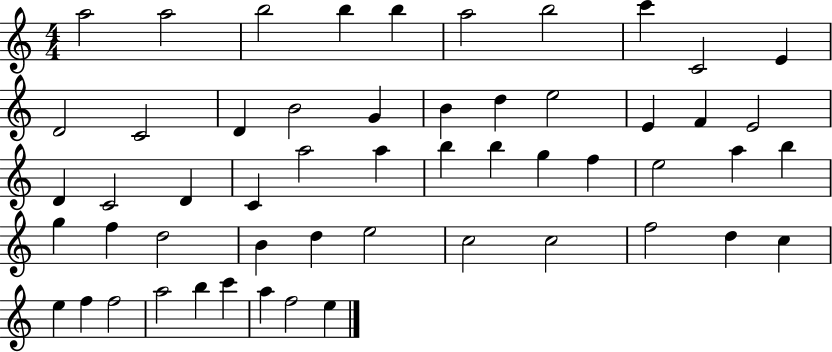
{
  \clef treble
  \numericTimeSignature
  \time 4/4
  \key c \major
  a''2 a''2 | b''2 b''4 b''4 | a''2 b''2 | c'''4 c'2 e'4 | \break d'2 c'2 | d'4 b'2 g'4 | b'4 d''4 e''2 | e'4 f'4 e'2 | \break d'4 c'2 d'4 | c'4 a''2 a''4 | b''4 b''4 g''4 f''4 | e''2 a''4 b''4 | \break g''4 f''4 d''2 | b'4 d''4 e''2 | c''2 c''2 | f''2 d''4 c''4 | \break e''4 f''4 f''2 | a''2 b''4 c'''4 | a''4 f''2 e''4 | \bar "|."
}